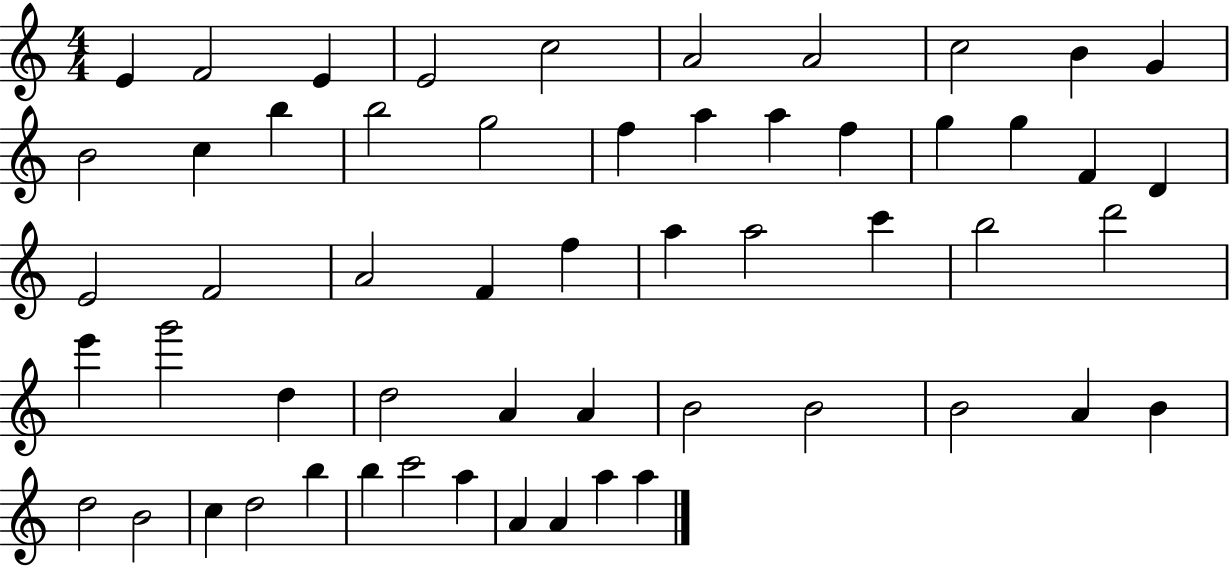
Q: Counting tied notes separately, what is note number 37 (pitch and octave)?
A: D5